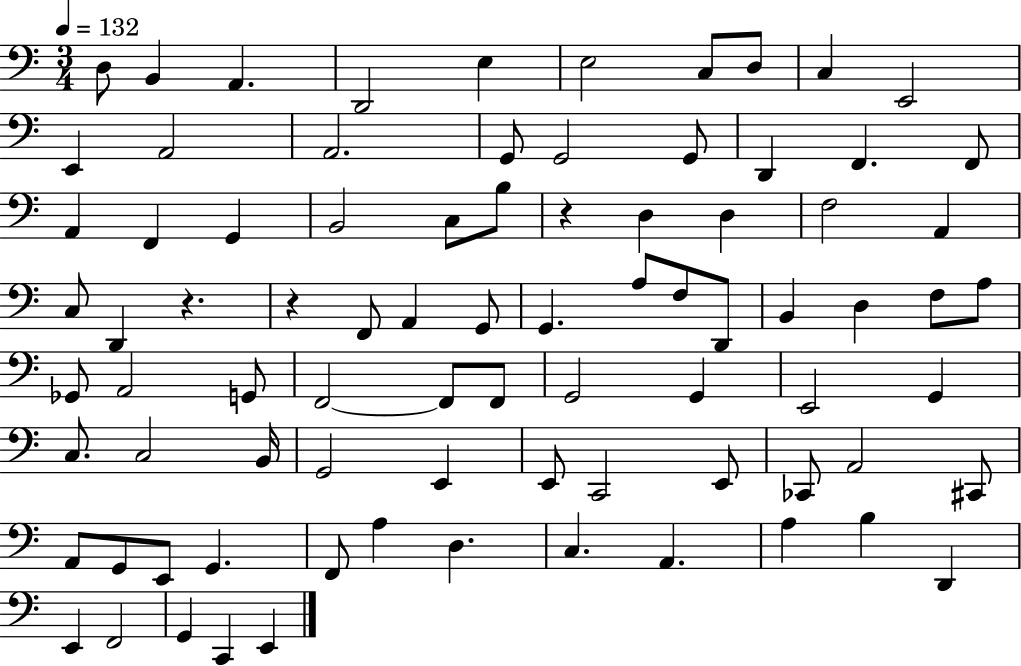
X:1
T:
M:3/4
L:1/8
Q:1/4=132
K:C clef=bass
D, B,,2 A,,3 | D,,4 E,2 | E,4 C, D, | C,2 E,,4 |
E,,2 A,,4 | A,,6 | G,, G,,4 G,, | D,,2 F,,3 F,, |
A,,2 F,,2 G,,2 | B,,4 C, B, | z2 D,2 D,2 | F,4 A,,2 |
C, D,,2 z3 | z2 F,, A,,2 G,, | G,,3 A, F, D,, | B,,2 D,2 F, A, |
_G,, A,,4 =G,, | F,,4- F,, F,, | G,,4 G,,2 | E,,4 G,,2 |
C,3/2 C,4 B,,/2 | G,,4 E,,2 | E,, C,,4 E,, | _C,, A,,4 ^C,, |
A,, G,, E,, G,,3 | F,, A,2 D,3 | C,3 A,,3 | A,2 B,2 D,,2 |
E,,2 F,,4 | G,,2 C,,2 E,,2 |]